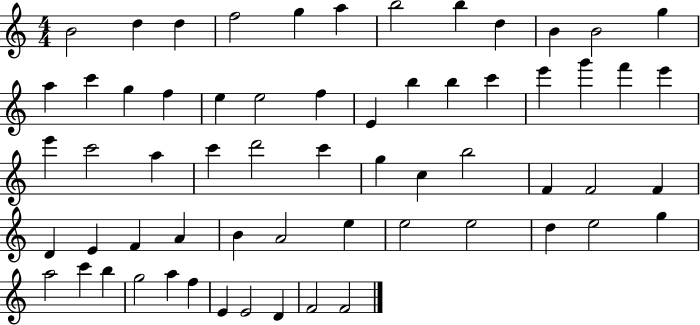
{
  \clef treble
  \numericTimeSignature
  \time 4/4
  \key c \major
  b'2 d''4 d''4 | f''2 g''4 a''4 | b''2 b''4 d''4 | b'4 b'2 g''4 | \break a''4 c'''4 g''4 f''4 | e''4 e''2 f''4 | e'4 b''4 b''4 c'''4 | e'''4 g'''4 f'''4 e'''4 | \break e'''4 c'''2 a''4 | c'''4 d'''2 c'''4 | g''4 c''4 b''2 | f'4 f'2 f'4 | \break d'4 e'4 f'4 a'4 | b'4 a'2 e''4 | e''2 e''2 | d''4 e''2 g''4 | \break a''2 c'''4 b''4 | g''2 a''4 f''4 | e'4 e'2 d'4 | f'2 f'2 | \break \bar "|."
}